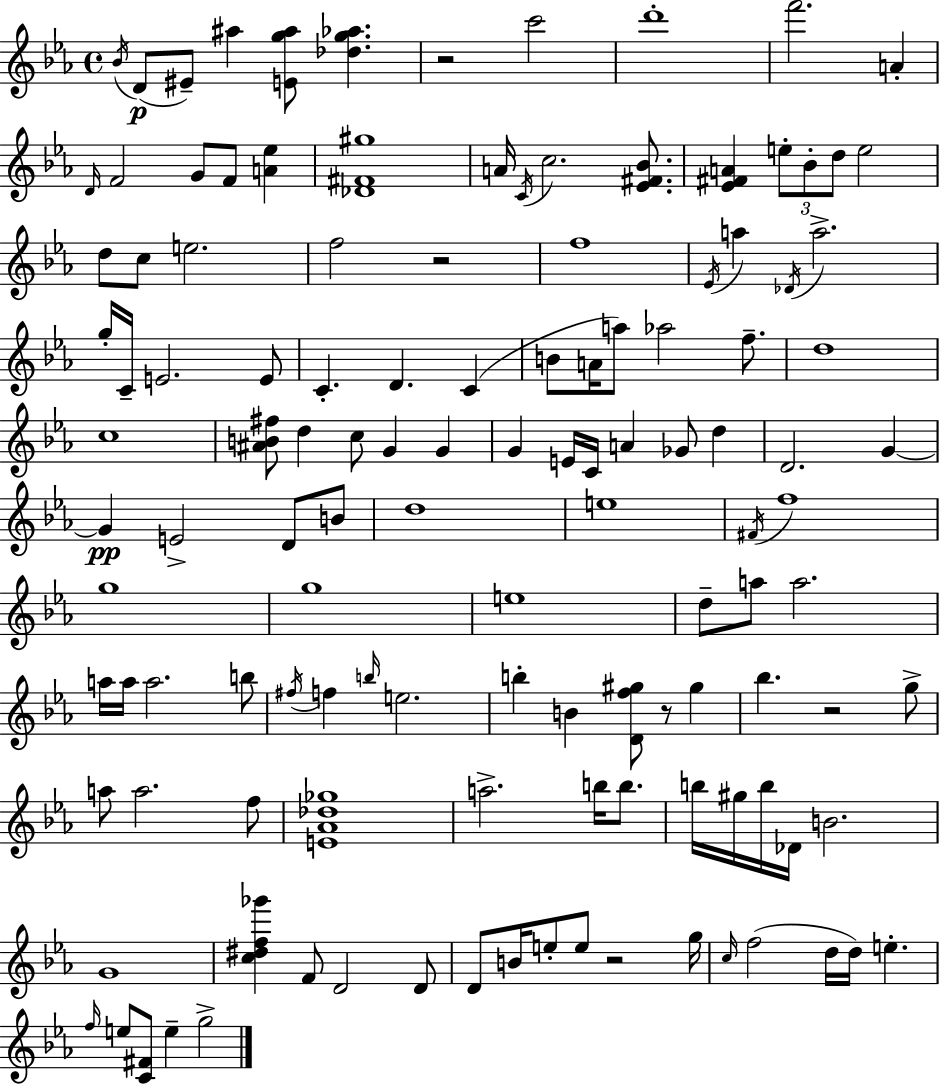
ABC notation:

X:1
T:
M:C
L:1/8
K:Eb
{/B/2} (!p!D !tenuto!^E) ^a2 [=Eg^a] [_dg_a]3 | z4 c'4 | .d'8 | f'6 .=A2 |
{D/2} F4 G F [=Ae]2 | [_D^F^g]8 | =A/2 {/C/2} c6 [E^FB]3/2 | [E^F=A]2 (3.=e .B d =e4 |
d c =e6 | f4 z4 | f8 | {/E/2} =a2 {/_D/2} !accent!=a6 |
.g/2 !tenuto!C/2 =E6 =E | .C3 D3 (C2 | =B =A/2 =a) _a4 !tenuto!f3/2 | d8 |
c8 | [^A=B^f] d2 c G2 G2 | G2 =E/2 C/2 =A2 _G d2 | D6 G2- |
!pp!G2 !accent!=E4 D =B | d8 | =e8 | {/^F/2} =f8 |
g8 | g8 | =e8 | !tenuto!d =a =a6 |
=a/2 =a/2 =a6 =b | {/^f/2} =f2 {=b/2} =e6 | .=b2 =B2 [Df^g] z ^g2 | b3 z4 !accent!g |
=a =a6 f | [=EA_d_g]8 | !accent!=a6 =b/2 =b3/2 | =b/2 ^g/2 =b/2 _D/2 =B6 |
G8 | [c^df_g']2 F =D4 =D | D =B/2 .=e =e z4 g/2 | {c/2} (f4 d/2 d/2) .=e3 |
{f/2} =e [C^F] !tenuto!=e2 !accent!g4 |]